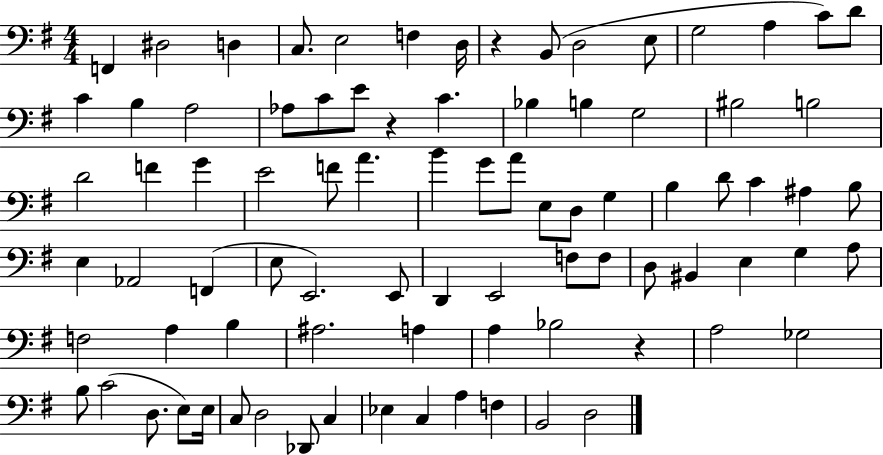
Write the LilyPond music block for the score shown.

{
  \clef bass
  \numericTimeSignature
  \time 4/4
  \key g \major
  f,4 dis2 d4 | c8. e2 f4 d16 | r4 b,8( d2 e8 | g2 a4 c'8) d'8 | \break c'4 b4 a2 | aes8 c'8 e'8 r4 c'4. | bes4 b4 g2 | bis2 b2 | \break d'2 f'4 g'4 | e'2 f'8 a'4. | b'4 g'8 a'8 e8 d8 g4 | b4 d'8 c'4 ais4 b8 | \break e4 aes,2 f,4( | e8 e,2.) e,8 | d,4 e,2 f8 f8 | d8 bis,4 e4 g4 a8 | \break f2 a4 b4 | ais2. a4 | a4 bes2 r4 | a2 ges2 | \break b8 c'2( d8. e8) e16 | c8 d2 des,8 c4 | ees4 c4 a4 f4 | b,2 d2 | \break \bar "|."
}